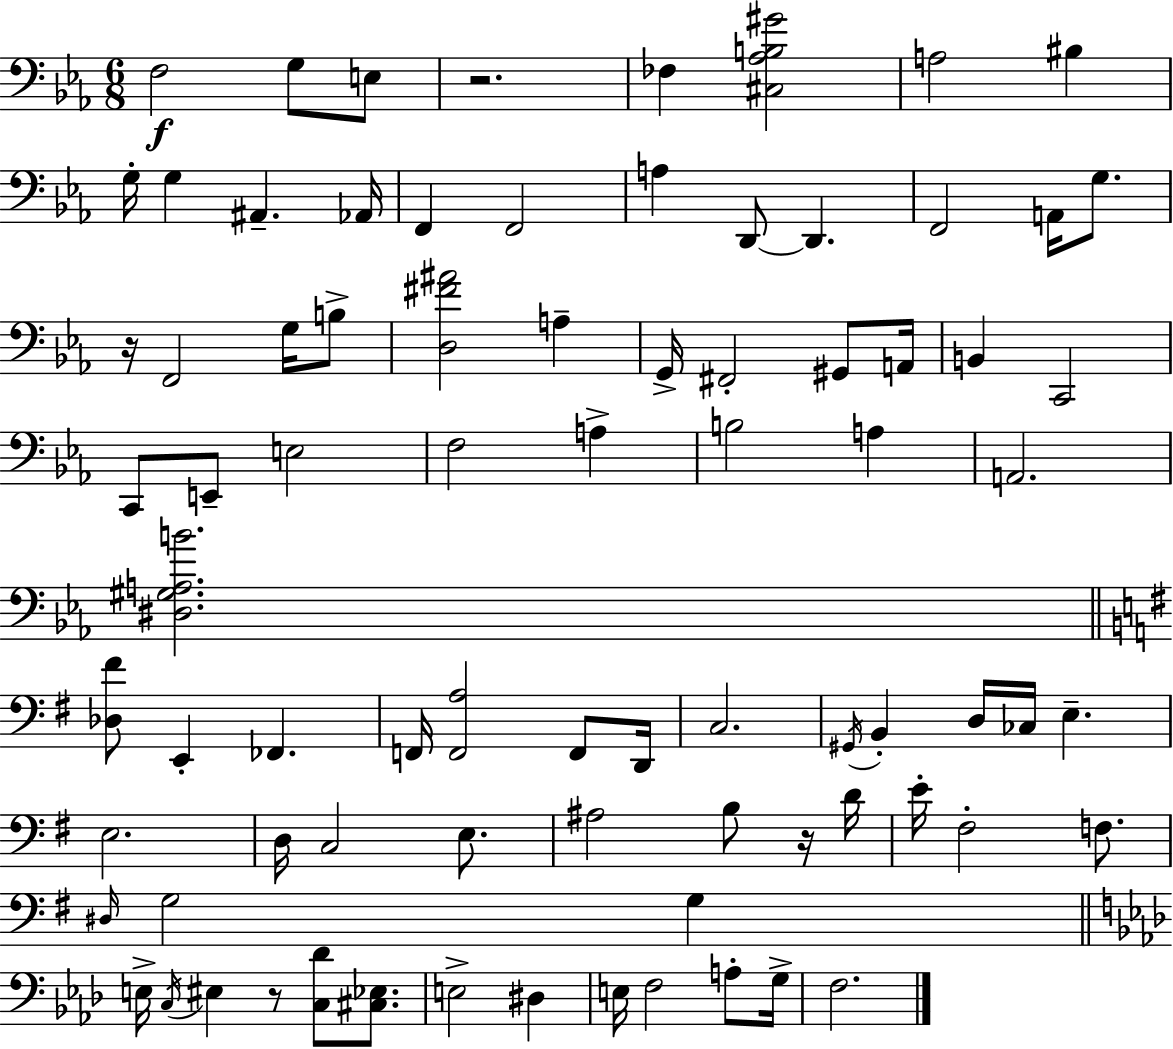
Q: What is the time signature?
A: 6/8